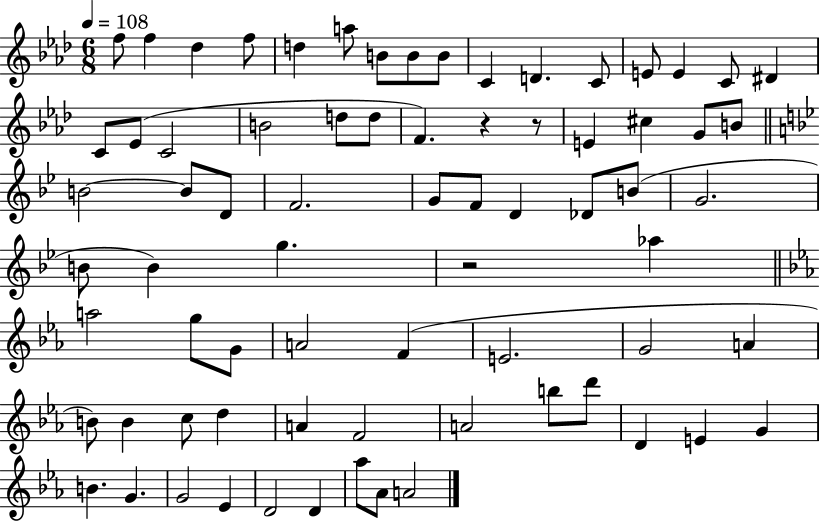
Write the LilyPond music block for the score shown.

{
  \clef treble
  \numericTimeSignature
  \time 6/8
  \key aes \major
  \tempo 4 = 108
  f''8 f''4 des''4 f''8 | d''4 a''8 b'8 b'8 b'8 | c'4 d'4. c'8 | e'8 e'4 c'8 dis'4 | \break c'8 ees'8( c'2 | b'2 d''8 d''8 | f'4.) r4 r8 | e'4 cis''4 g'8 b'8 | \break \bar "||" \break \key g \minor b'2~ b'8 d'8 | f'2. | g'8 f'8 d'4 des'8 b'8( | g'2. | \break b'8 b'4) g''4. | r2 aes''4 | \bar "||" \break \key c \minor a''2 g''8 g'8 | a'2 f'4( | e'2. | g'2 a'4 | \break b'8) b'4 c''8 d''4 | a'4 f'2 | a'2 b''8 d'''8 | d'4 e'4 g'4 | \break b'4. g'4. | g'2 ees'4 | d'2 d'4 | aes''8 aes'8 a'2 | \break \bar "|."
}